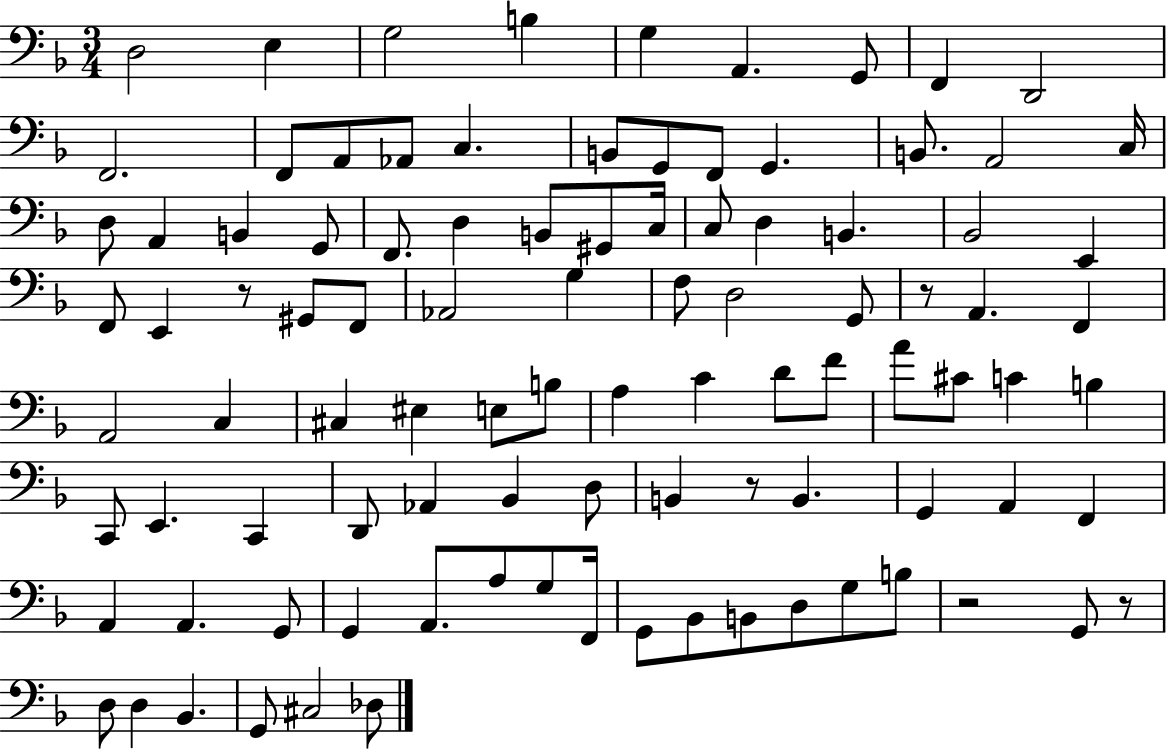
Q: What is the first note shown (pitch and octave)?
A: D3